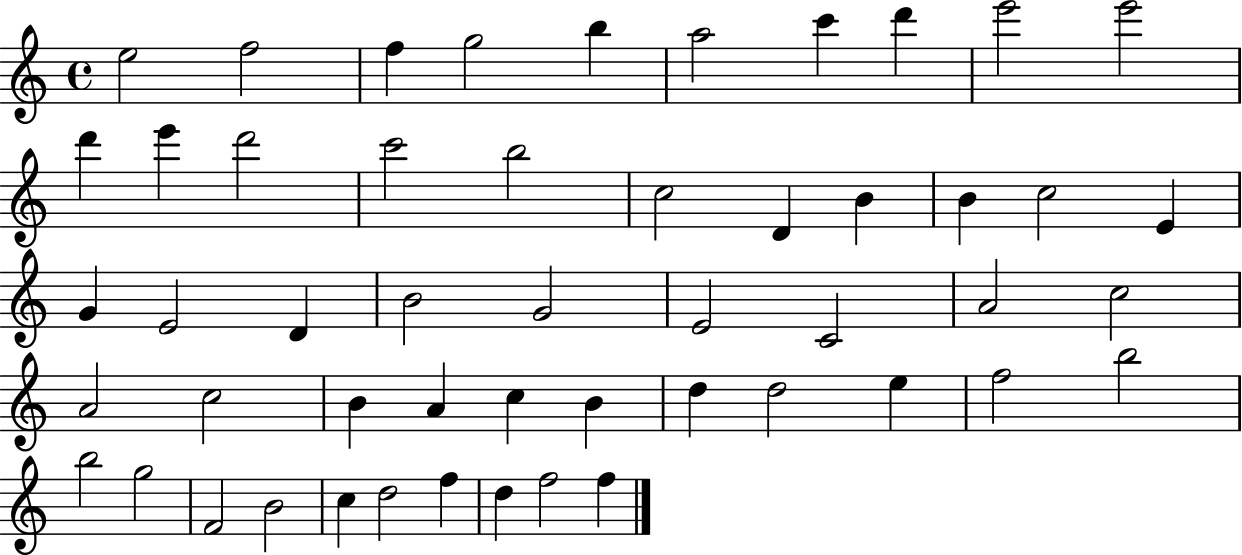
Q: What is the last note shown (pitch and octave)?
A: F5